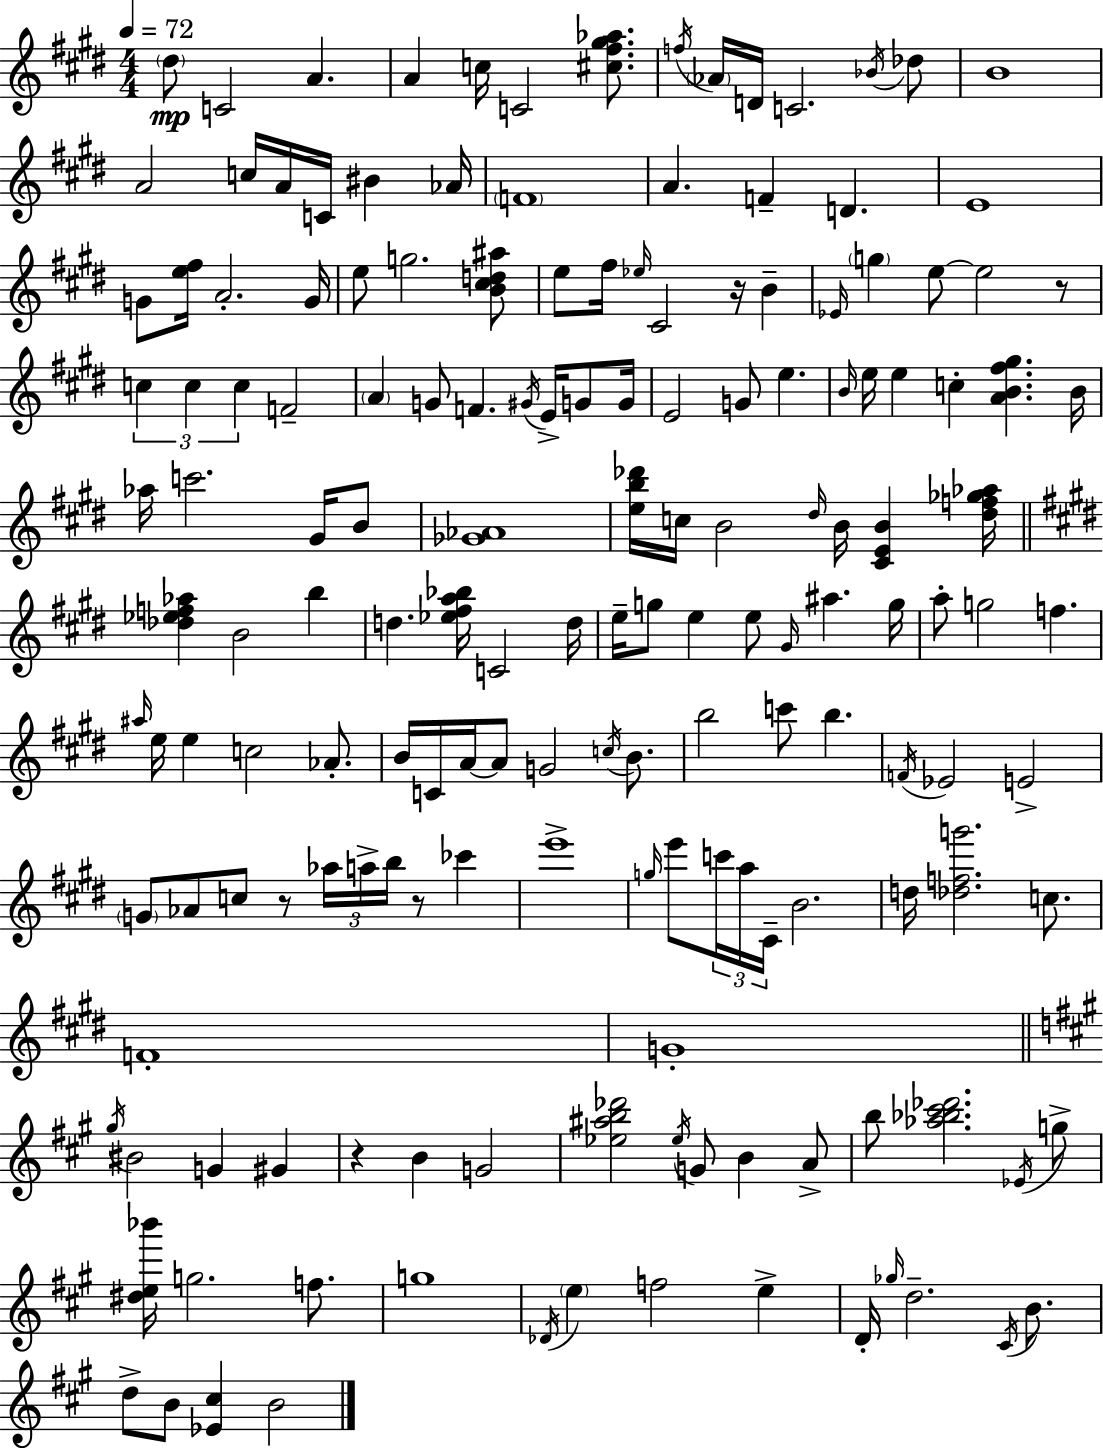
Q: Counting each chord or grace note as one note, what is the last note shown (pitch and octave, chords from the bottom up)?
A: B4